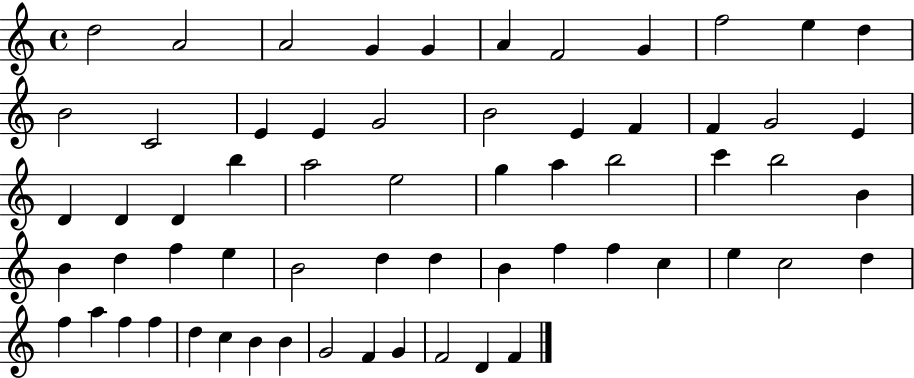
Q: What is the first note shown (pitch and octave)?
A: D5